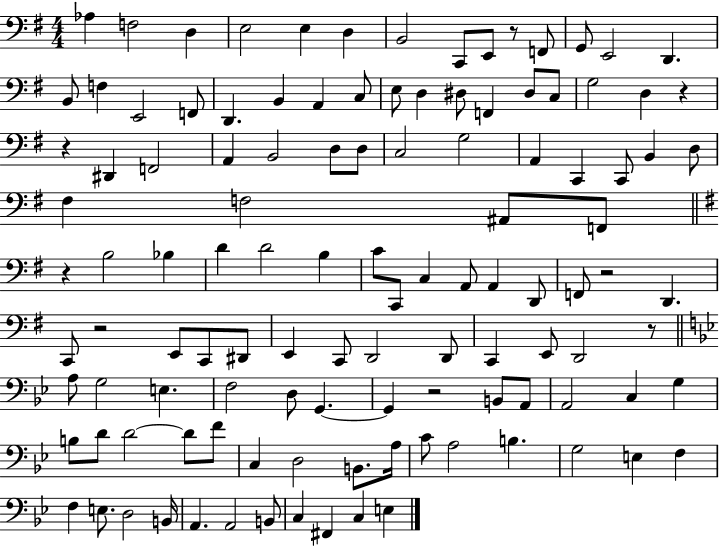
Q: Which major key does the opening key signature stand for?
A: G major